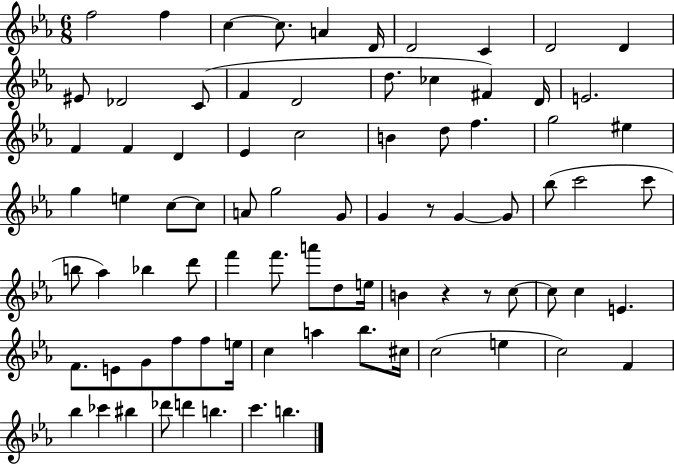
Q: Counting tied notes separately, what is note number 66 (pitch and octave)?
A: Bb5